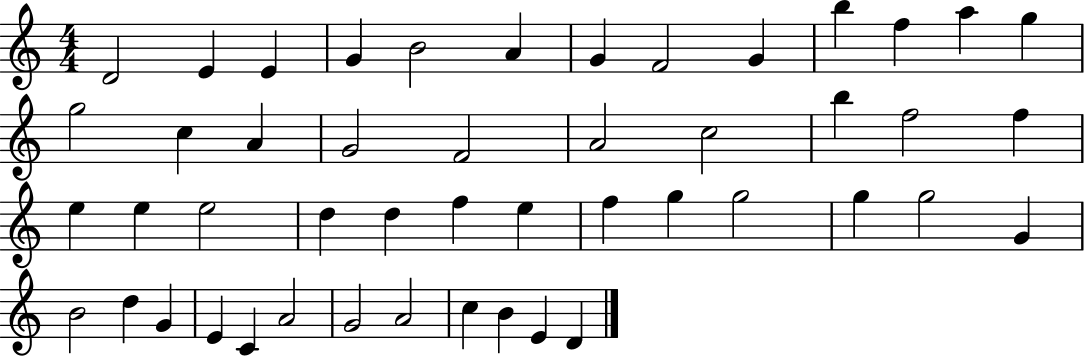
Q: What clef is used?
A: treble